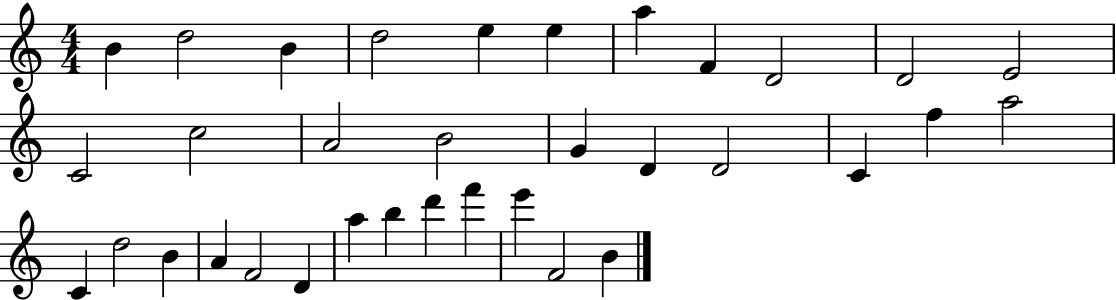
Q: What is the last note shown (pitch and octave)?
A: B4